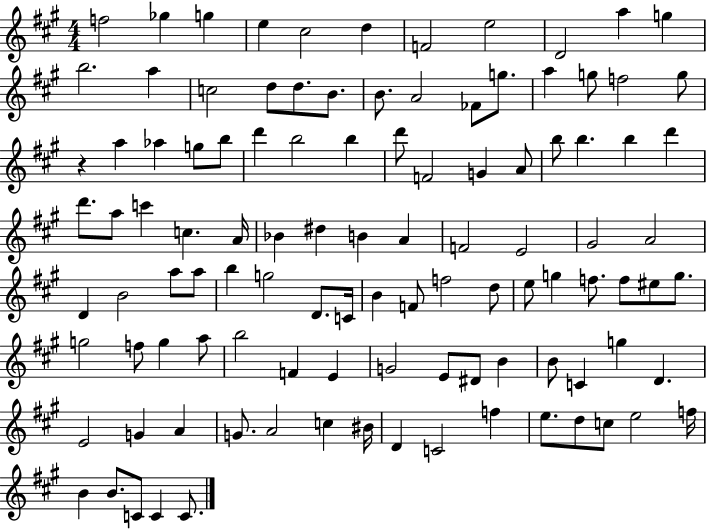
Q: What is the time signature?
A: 4/4